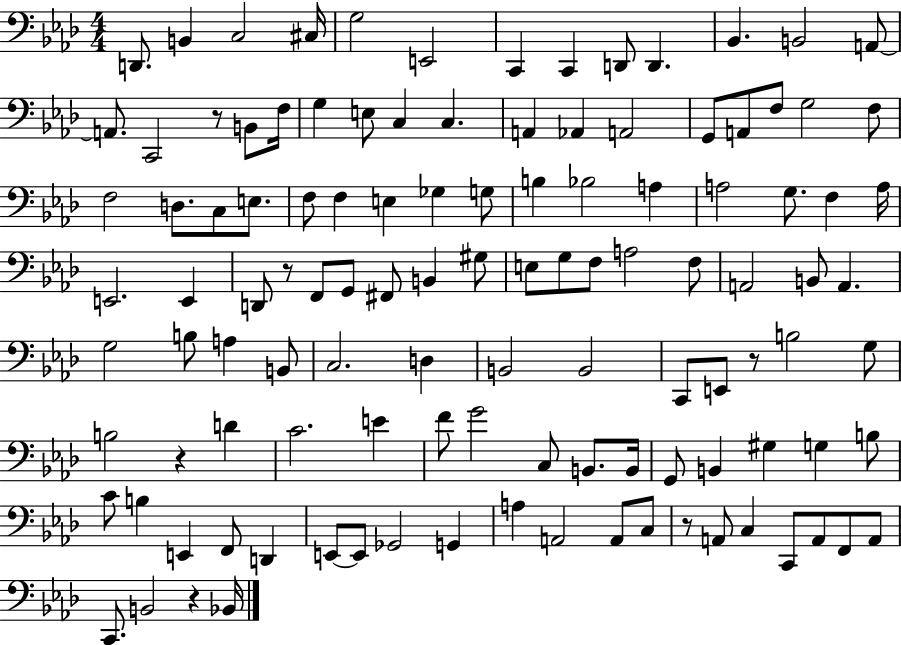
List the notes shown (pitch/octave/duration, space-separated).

D2/e. B2/q C3/h C#3/s G3/h E2/h C2/q C2/q D2/e D2/q. Bb2/q. B2/h A2/e A2/e. C2/h R/e B2/e F3/s G3/q E3/e C3/q C3/q. A2/q Ab2/q A2/h G2/e A2/e F3/e G3/h F3/e F3/h D3/e. C3/e E3/e. F3/e F3/q E3/q Gb3/q G3/e B3/q Bb3/h A3/q A3/h G3/e. F3/q A3/s E2/h. E2/q D2/e R/e F2/e G2/e F#2/e B2/q G#3/e E3/e G3/e F3/e A3/h F3/e A2/h B2/e A2/q. G3/h B3/e A3/q B2/e C3/h. D3/q B2/h B2/h C2/e E2/e R/e B3/h G3/e B3/h R/q D4/q C4/h. E4/q F4/e G4/h C3/e B2/e. B2/s G2/e B2/q G#3/q G3/q B3/e C4/e B3/q E2/q F2/e D2/q E2/e E2/e Gb2/h G2/q A3/q A2/h A2/e C3/e R/e A2/e C3/q C2/e A2/e F2/e A2/e C2/e. B2/h R/q Bb2/s